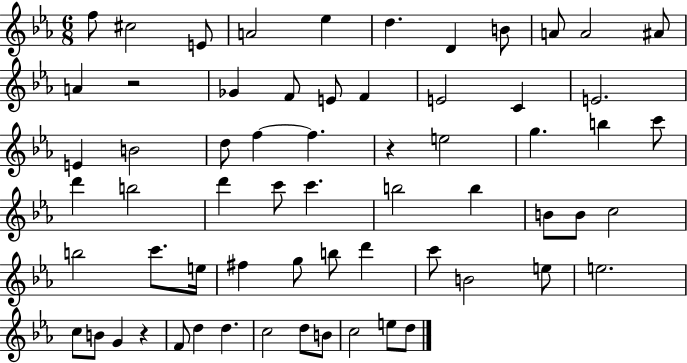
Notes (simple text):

F5/e C#5/h E4/e A4/h Eb5/q D5/q. D4/q B4/e A4/e A4/h A#4/e A4/q R/h Gb4/q F4/e E4/e F4/q E4/h C4/q E4/h. E4/q B4/h D5/e F5/q F5/q. R/q E5/h G5/q. B5/q C6/e D6/q B5/h D6/q C6/e C6/q. B5/h B5/q B4/e B4/e C5/h B5/h C6/e. E5/s F#5/q G5/e B5/e D6/q C6/e B4/h E5/e E5/h. C5/e B4/e G4/q R/q F4/e D5/q D5/q. C5/h D5/e B4/e C5/h E5/e D5/e